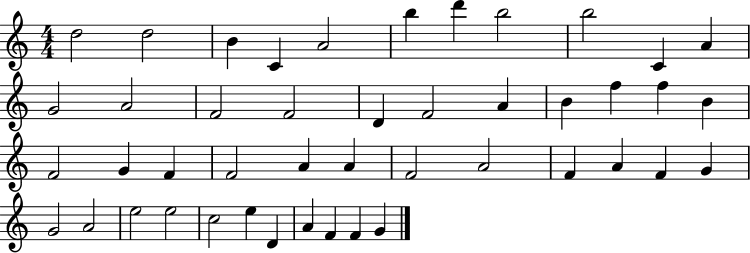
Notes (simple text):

D5/h D5/h B4/q C4/q A4/h B5/q D6/q B5/h B5/h C4/q A4/q G4/h A4/h F4/h F4/h D4/q F4/h A4/q B4/q F5/q F5/q B4/q F4/h G4/q F4/q F4/h A4/q A4/q F4/h A4/h F4/q A4/q F4/q G4/q G4/h A4/h E5/h E5/h C5/h E5/q D4/q A4/q F4/q F4/q G4/q